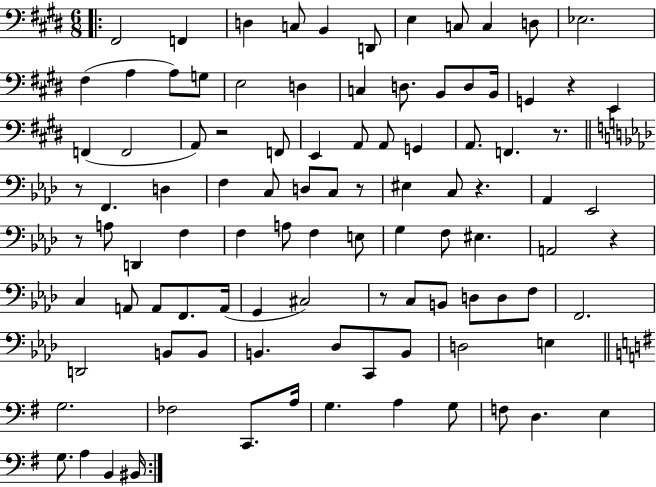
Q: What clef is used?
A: bass